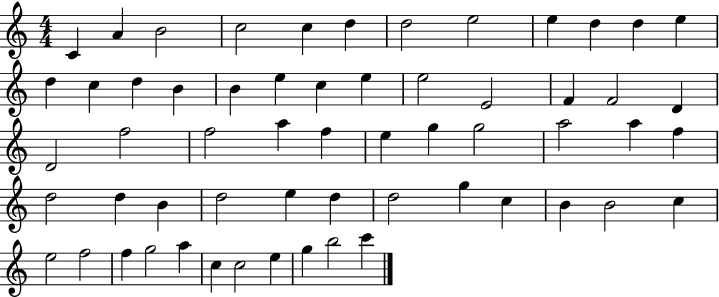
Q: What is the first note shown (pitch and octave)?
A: C4